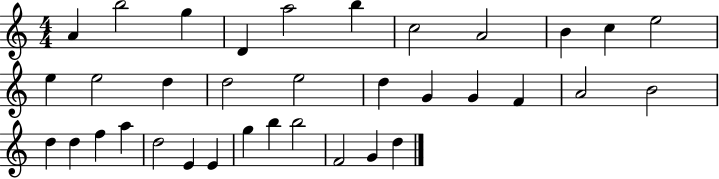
{
  \clef treble
  \numericTimeSignature
  \time 4/4
  \key c \major
  a'4 b''2 g''4 | d'4 a''2 b''4 | c''2 a'2 | b'4 c''4 e''2 | \break e''4 e''2 d''4 | d''2 e''2 | d''4 g'4 g'4 f'4 | a'2 b'2 | \break d''4 d''4 f''4 a''4 | d''2 e'4 e'4 | g''4 b''4 b''2 | f'2 g'4 d''4 | \break \bar "|."
}